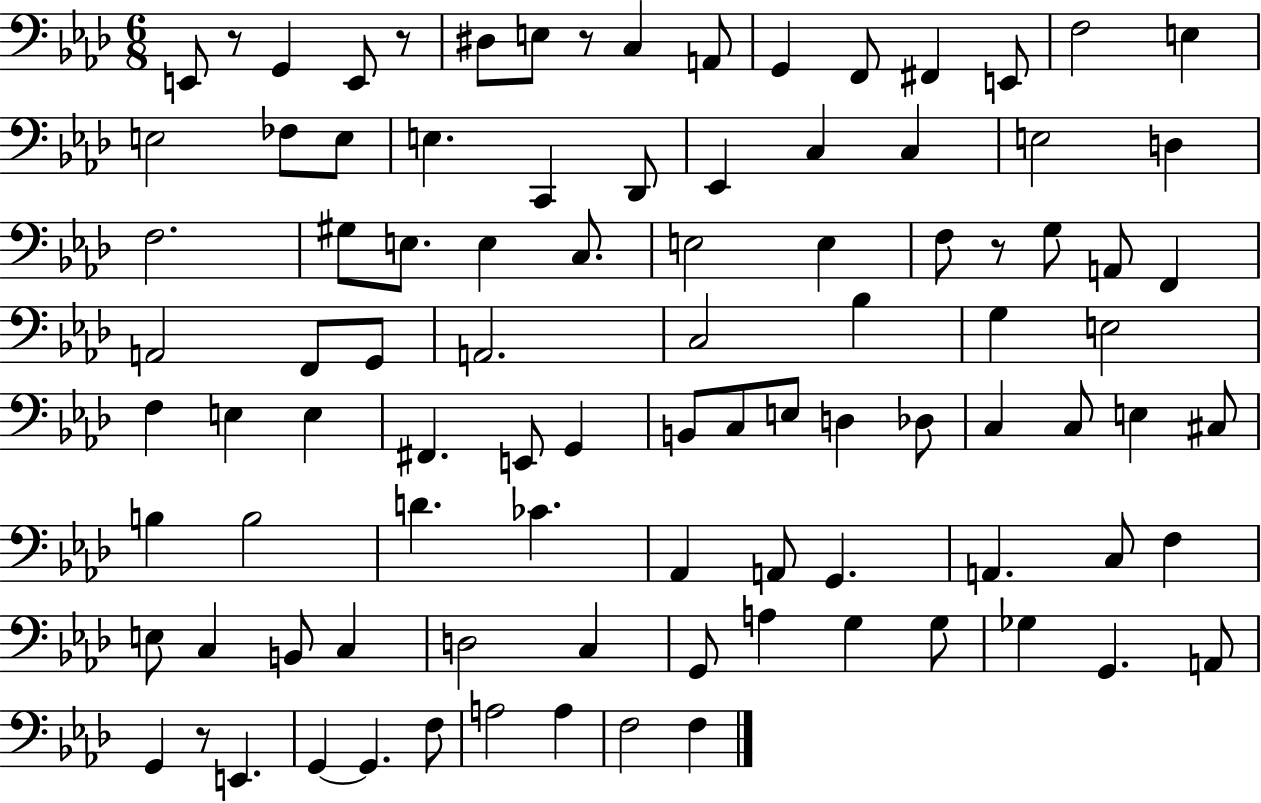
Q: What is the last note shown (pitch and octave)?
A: F3